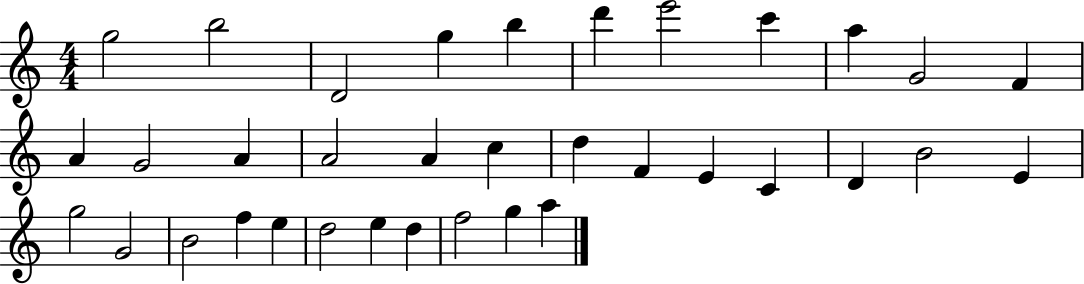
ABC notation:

X:1
T:
M:4/4
L:1/8
K:C
g4 b4 | D4 g2 b2 | d'2 e'4 c'2 | a2 G4 F2 |
A2 G4 A2 | A4 A2 c2 | d2 F2 E2 C2 | D2 B4 E2 |
g4 G4 | B4 f2 e2 | d4 e2 d2 | f4 g2 a2 |]